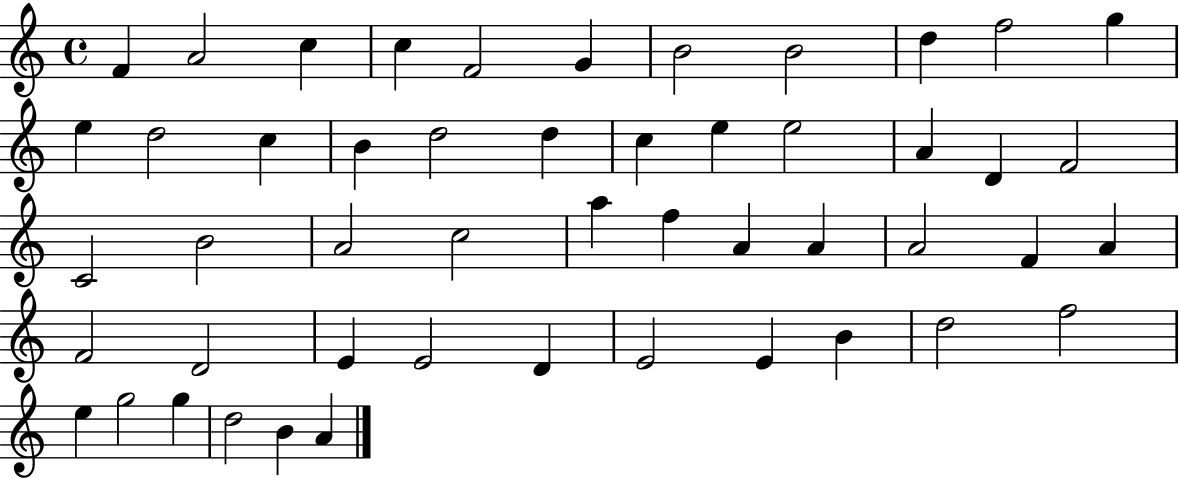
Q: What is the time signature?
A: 4/4